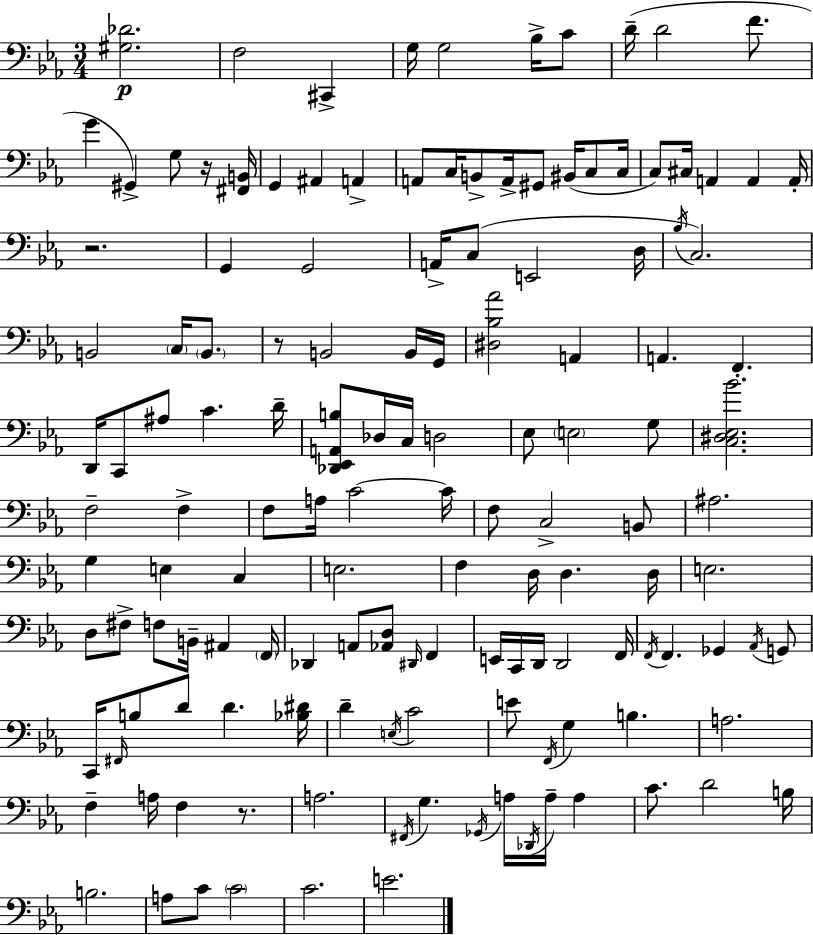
X:1
T:
M:3/4
L:1/8
K:Eb clef=bass
!p![^G,_D]6 | F,4 !accent!^C,,2 | G,/2 G,4 !accent!B,/2 C | (!tenuto!D/2 D4 F3/2 |
G2 !accent!^G,,2) =G, z/2 [^F,,=B,,]/2 | G,,2 ^A,,2 !accent!=A,,2 | =A,, C,/2 !accent!=B,, !accent!=A,,/2 ^G,, (^B,,/2 C, C,/2 | C,) ^C,/2 =A,,2 =A,,2 .=A,,/2 |
z6 | G,,2 G,,4 | !accent!=A,,/2 (C, =E,,4 D,/2 | {/B,/2} C,6) |
=B,,4 C,/2 =B,,3/2 | z =B,,4 =B,,/2 G,,/2 | [^D,B,A]4 =A,,2 | =A,,3 .F,,3 |
D,,/2 C,, ^A, C3 !tenuto!D/2 | [_D,,E,,=A,,=B,] _D,/2 C,/2 =D,4 | E, =E,4 G, | [C,^D,E,B]6 |
!tenuto!F,4 !accent!F,2 | F, =A,/2 C4- C/2 | F, !accent!C,4 =B,, | ^A,6 |
G,2 =E,2 C,2 | =E,6 | F,2 D,/2 D,3 D,/2 | =E,6 |
D, !accent!^F, =F, !tenuto!=B,,/2 ^A,,2 =F,,/2 | _D,,2 =A,, [_A,,=D,] {^D,,/2} F,,2 | =E,,/2 C,,/2 D,,/2 D,,4 F,,/2 | {/F,,/2} F,,3 _G,,2 {/A,,/2} =G,, |
C,,/2 {^F,,/2} =B, D D3 [_B,^D]/2 | !tenuto!D2 {/=E,/2} C4 | =E {/F,,/2} G,2 =B,3 | =A,6 |
!tenuto!F,2 =A,/2 F,2 z3/2 | =A,6 | {/^F,,/2} G,3 {/_G,,/2} =A,/2 {/_D,,/2} !tenuto!=A,/2 =A,2 | C3/2 D4 =B,/2 |
=B,6 | =A, C C4 | C6 | =E6 |]